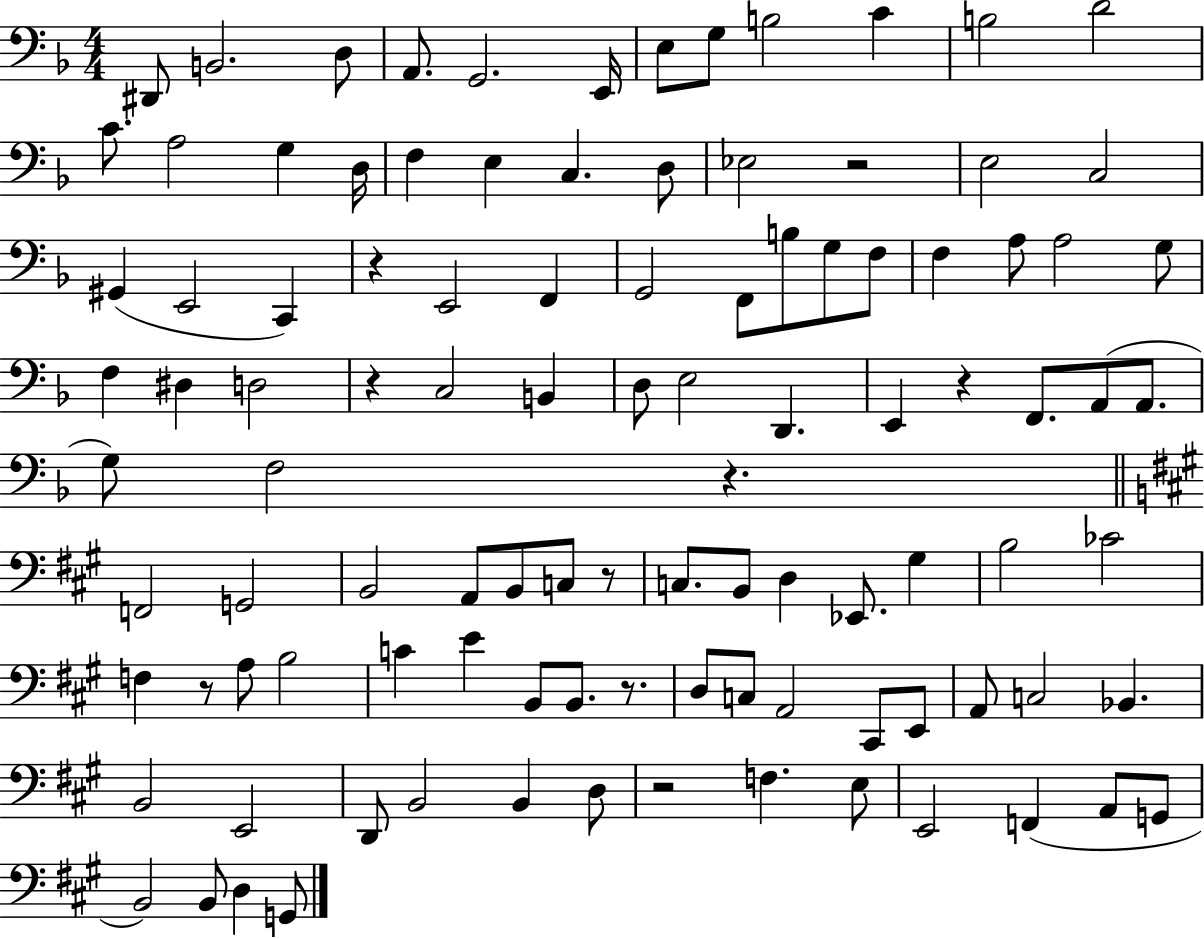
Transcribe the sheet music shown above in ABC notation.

X:1
T:
M:4/4
L:1/8
K:F clef=bass
^D,, =B,,6 =D, | A,,3/2 G,,6 E,,/2 | E, G, =B,4 C2 | =B,4 D4 |
C3/2 A,4 G,2 D,/2 | F,2 E,2 C,3 D, | _E,4 z4 | E,4 C,4 |
(^G,,2 E,,4 C,,2) | z2 E,,4 F,,2 | G,,4 F,, =B, G, F, | F,2 A, A,4 G, |
F,2 ^D,2 =D,4 | z2 C,4 =B,,2 | D, E,4 D,,3 | E,,2 z2 F,,3/2 (A,, A,,3/2 |
G,) F,4 z3 ||
K:A clef=bass
=F,,4 =G,,4 | B,,4 A,, B,, =C, z | =C,3/2 B,, D,2 _E,,3/2 G,2 | B,4 _C4 |
=F,2 z A, B,4 | =C2 E2 B,, B,,3/2 z3/2 | D, =C, A,,4 ^C,, E,, | A,, =C,4 _B,,3 |
B,,4 E,,4 | D,, B,,4 B,,2 D, | z4 =F,3 E, | E,,4 (=F,,2 A,, =G,, |
B,,4) B,, D,2 =G,, |]